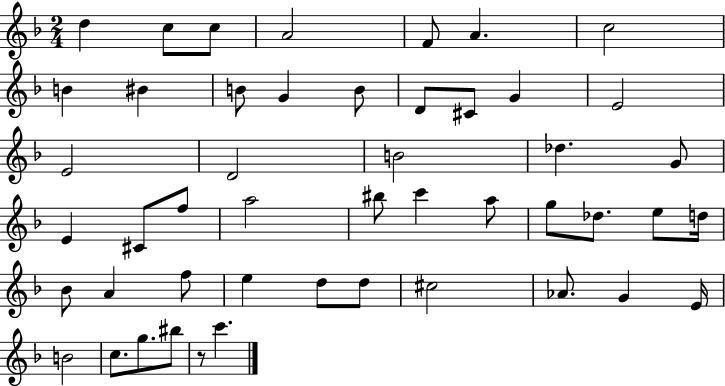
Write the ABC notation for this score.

X:1
T:
M:2/4
L:1/8
K:F
d2 c c | A4 | F A3 | c4 |
=B2 ^B2 | =B G2 =B | D ^C G2 | E4 |
E4 | D4 | =B4 | _d3 G |
E2 ^C f | a4 | ^b c'2 a | g _d3/2 e =d/2 |
B A2 f | e2 d d | ^c4 | _A3/2 G2 E/2 |
=B4 | c3/2 g3/2 ^b | z c'3 |]